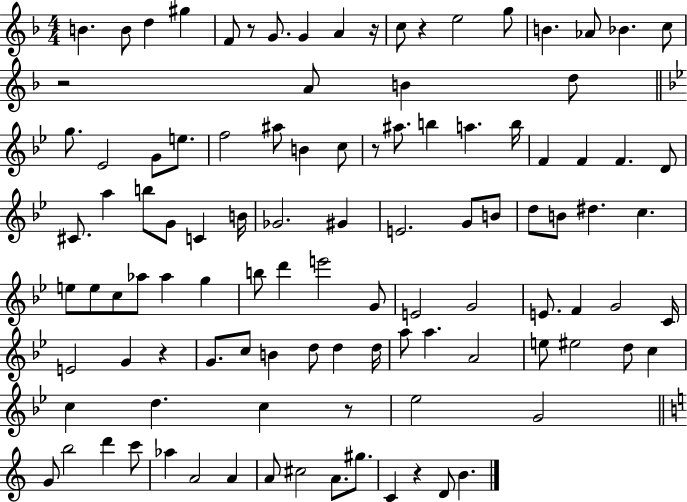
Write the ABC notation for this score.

X:1
T:
M:4/4
L:1/8
K:F
=B3 =B d2 ^g2 | F z G3/2 G2 A2 z/2 | c z2 e4 g | =B3 _A _B3 c |
z4 A =B2 d ||
K:Gm
g3/2 E4 G =e3/2 | f4 ^a =B2 c | z ^a3/2 =b2 =a3 =b/2 | F2 F2 F3 D |
^C3/2 a2 =b G =C2 =B/2 | _G6 ^G2 | =E6 G =B | d =B ^d3 c3 |
=e =e c _a _a2 g2 | =b d'2 =e'4 G | =E4 G4 | =E3/2 F2 G4 C/2 |
=E4 G2 z2 | G3/2 c =B2 d d2 d/2 | a a3 A4 | =e ^e4 d c2 |
c2 d3 c2 z | e4 G4 ||
K:Am
G b4 d'2 c' | _a2 =A4 =A2 | A ^c4 A3/2 ^g3/2 | C2 z2 D B3 |]